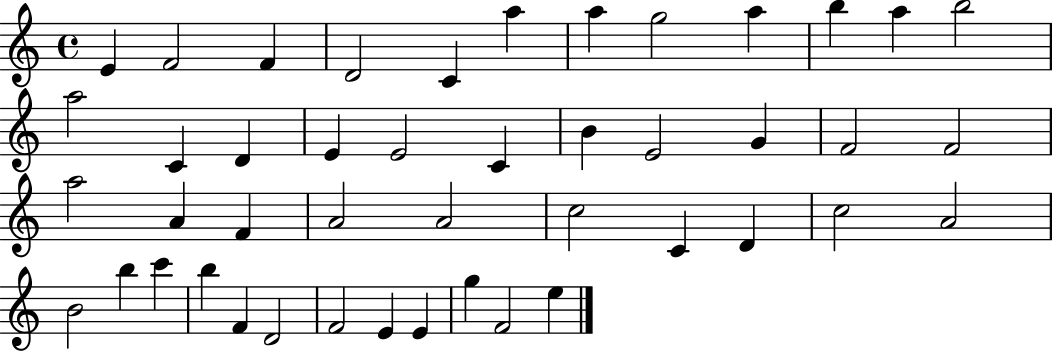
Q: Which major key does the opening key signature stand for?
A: C major